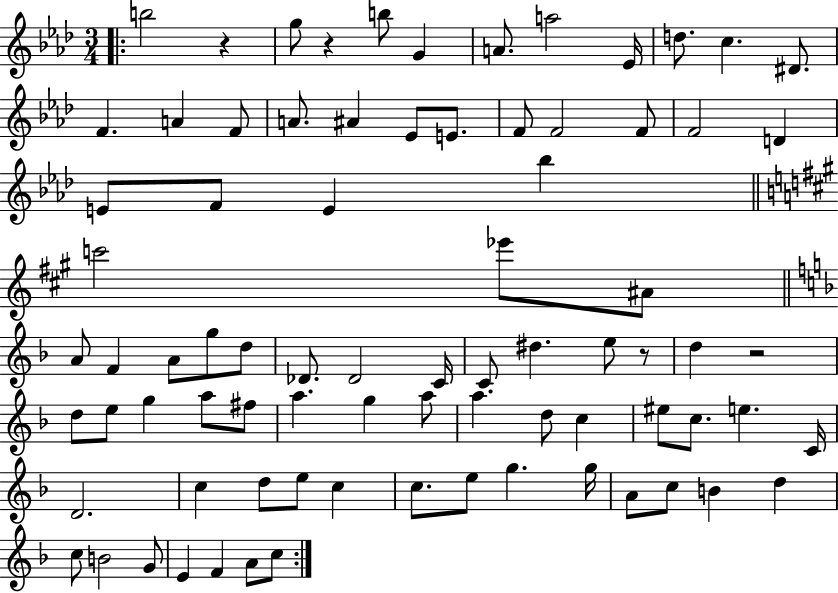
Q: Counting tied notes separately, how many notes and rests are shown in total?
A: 80